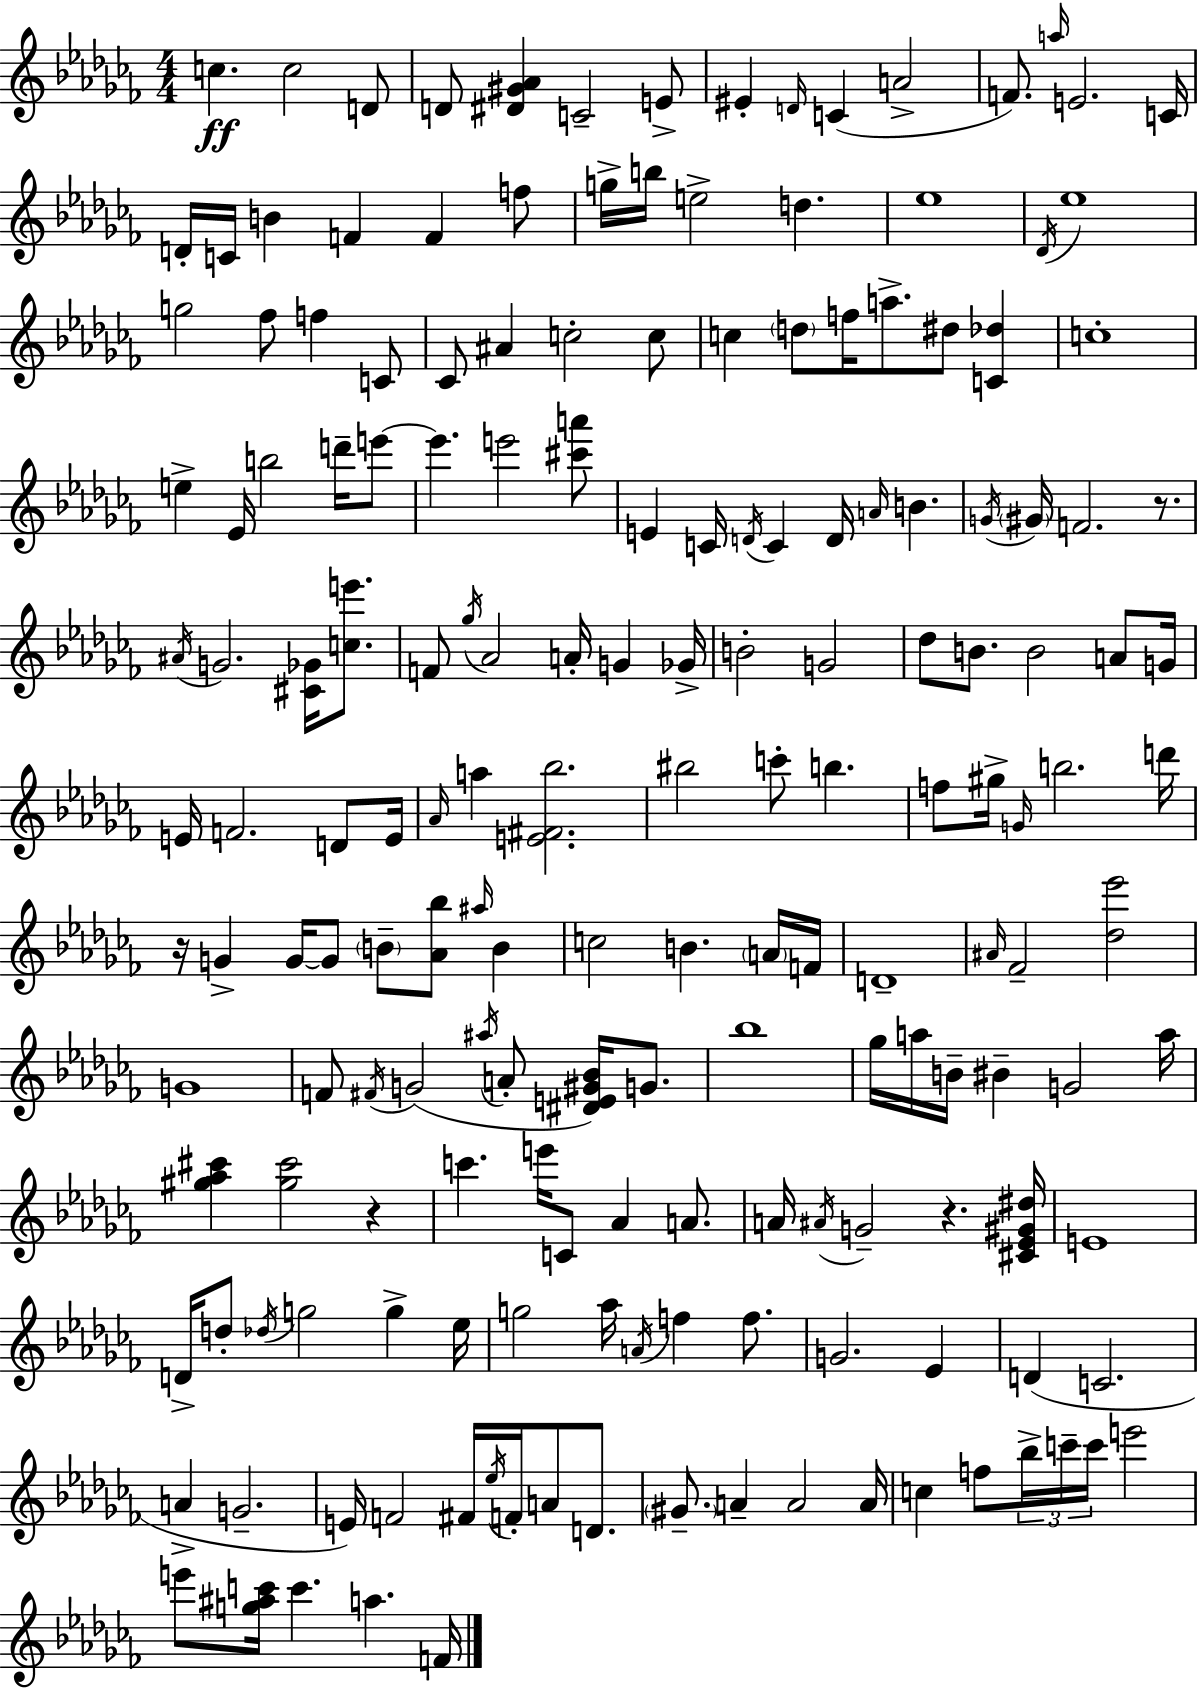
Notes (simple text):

C5/q. C5/h D4/e D4/e [D#4,G#4,Ab4]/q C4/h E4/e E#4/q {D4/s} C4/q A4/h F4/e. {A5/s} E4/h. C4/s D4/s C4/s B4/q F4/q F4/q F5/e G5/s B5/s E5/h D5/q. Eb5/w {Db4/s} Eb5/w G5/h Fb5/e F5/q C4/e Cb4/e A#4/q C5/h C5/e C5/q D5/e F5/s A5/e. D#5/e [C4,Db5]/q C5/w E5/q Eb4/s B5/h D6/s E6/e E6/q. E6/h [C#6,A6]/e E4/q C4/s {D4/s} C4/q D4/s {A4/s} B4/q. {G4/s} G#4/s F4/h. R/e. {A#4/s} G4/h. [C#4,Gb4]/s [C5,E6]/e. F4/e {Gb5/s} Ab4/h A4/s G4/q Gb4/s B4/h G4/h Db5/e B4/e. B4/h A4/e G4/s E4/s F4/h. D4/e E4/s {Ab4/s} A5/q [E4,F#4,Bb5]/h. B#5/h C6/e B5/q. F5/e G#5/s {G4/s} B5/h. D6/s R/s G4/q G4/s G4/e B4/e [Ab4,Bb5]/e {A#5/s} B4/q C5/h B4/q. A4/s F4/s D4/w {A#4/s} Fb4/h [Db5,Eb6]/h G4/w F4/e {F#4/s} G4/h {A#5/s} A4/e [D#4,E4,G#4,Bb4]/s G4/e. Bb5/w Gb5/s A5/s B4/s B#4/q G4/h A5/s [G#5,Ab5,C#6]/q [G#5,C#6]/h R/q C6/q. E6/s C4/e Ab4/q A4/e. A4/s {A#4/s} G4/h R/q. [C#4,Eb4,G#4,D#5]/s E4/w D4/s D5/e {Db5/s} G5/h G5/q Eb5/s G5/h Ab5/s {A4/s} F5/q F5/e. G4/h. Eb4/q D4/q C4/h. A4/q G4/h. E4/s F4/h F#4/s {Eb5/s} F4/s A4/e D4/e. G#4/e. A4/q A4/h A4/s C5/q F5/e 3(Bb5/s C6/s C6/s) E6/h E6/e [G5,A#5,C6]/s C6/q. A5/q. F4/s